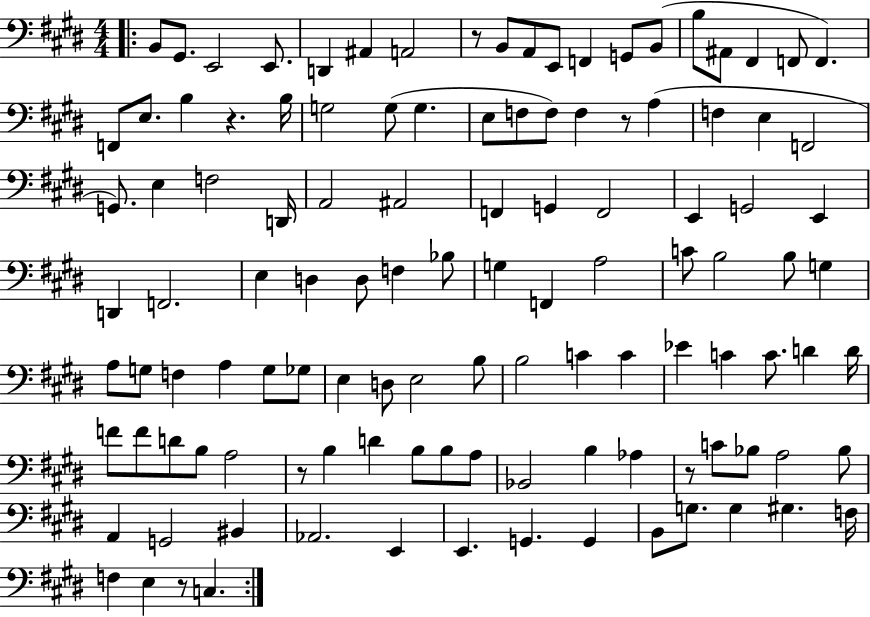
B2/e G#2/e. E2/h E2/e. D2/q A#2/q A2/h R/e B2/e A2/e E2/e F2/q G2/e B2/e B3/e A#2/e F#2/q F2/e F2/q. F2/e E3/e. B3/q R/q. B3/s G3/h G3/e G3/q. E3/e F3/e F3/e F3/q R/e A3/q F3/q E3/q F2/h G2/e. E3/q F3/h D2/s A2/h A#2/h F2/q G2/q F2/h E2/q G2/h E2/q D2/q F2/h. E3/q D3/q D3/e F3/q Bb3/e G3/q F2/q A3/h C4/e B3/h B3/e G3/q A3/e G3/e F3/q A3/q G3/e Gb3/e E3/q D3/e E3/h B3/e B3/h C4/q C4/q Eb4/q C4/q C4/e. D4/q D4/s F4/e F4/e D4/e B3/e A3/h R/e B3/q D4/q B3/e B3/e A3/e Bb2/h B3/q Ab3/q R/e C4/e Bb3/e A3/h Bb3/e A2/q G2/h B#2/q Ab2/h. E2/q E2/q. G2/q. G2/q B2/e G3/e. G3/q G#3/q. F3/s F3/q E3/q R/e C3/q.